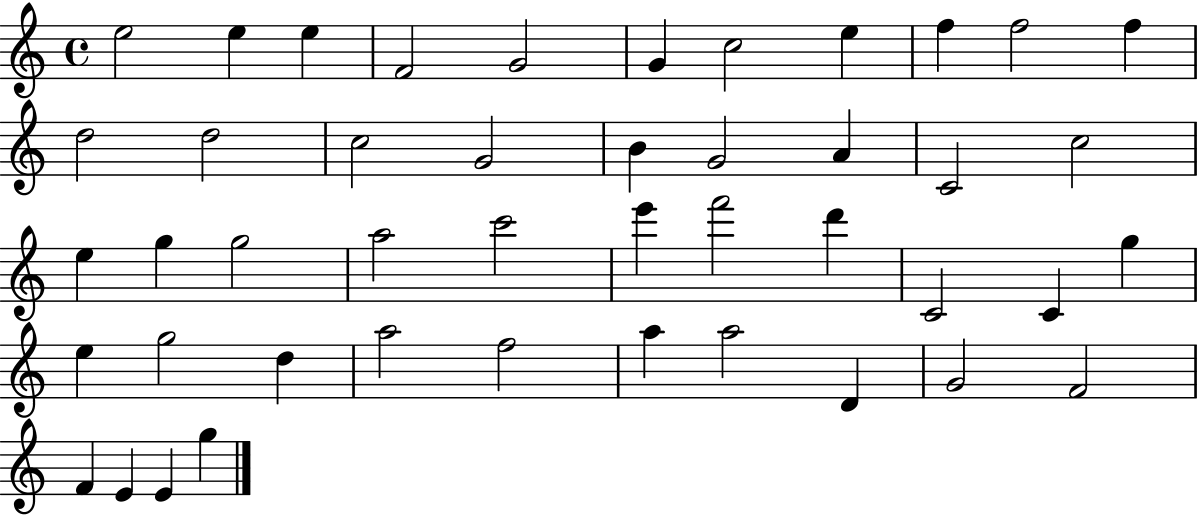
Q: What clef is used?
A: treble